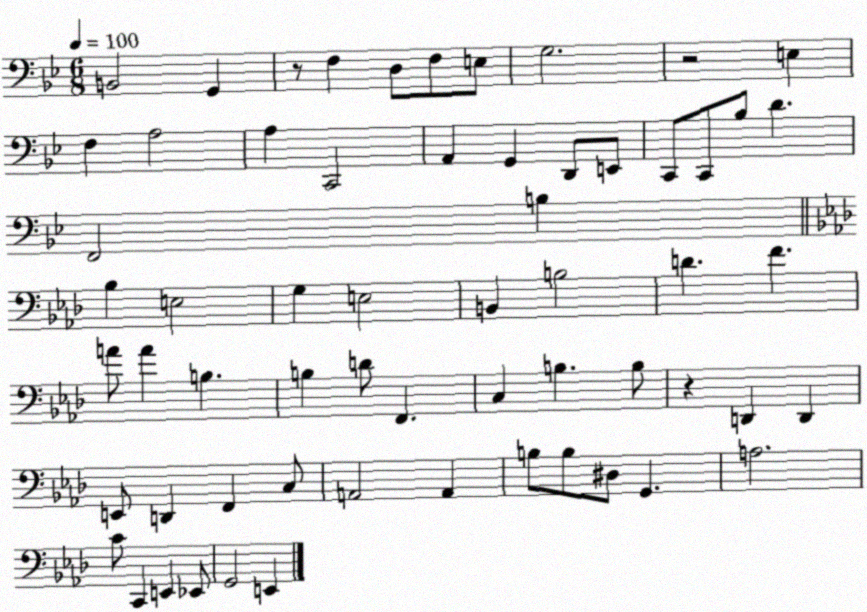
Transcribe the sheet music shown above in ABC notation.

X:1
T:
M:6/8
L:1/8
Q:1/4=100
K:Bb clef=bass
=B,,4 G,,2 | z F,2 D, F, =E, | G,6 | z4 =E,2 |
F,2 A,4 | A,2 C,,4 | A,,2 G,,2 D,, =E,, | C,, C,, B, D3 |
F,,4 =B,2 ||
K:Ab clef=bass
B,2 =E,4 | G,2 =E,4 | =B,,2 =B,4 | =D3 F3 |
=A =A2 =B,3 | =B,2 =D F,,3 | C,2 =B,3 =B, | z2 =D,,2 =D,,2 |
=E,, =D,,2 F,,2 C, | =A,,4 =A,,2 | =B, =B, ^D, G,,3 | =A,6 |
C C,,2 =E,,2 _E,, | G,,4 =E,,2 |]